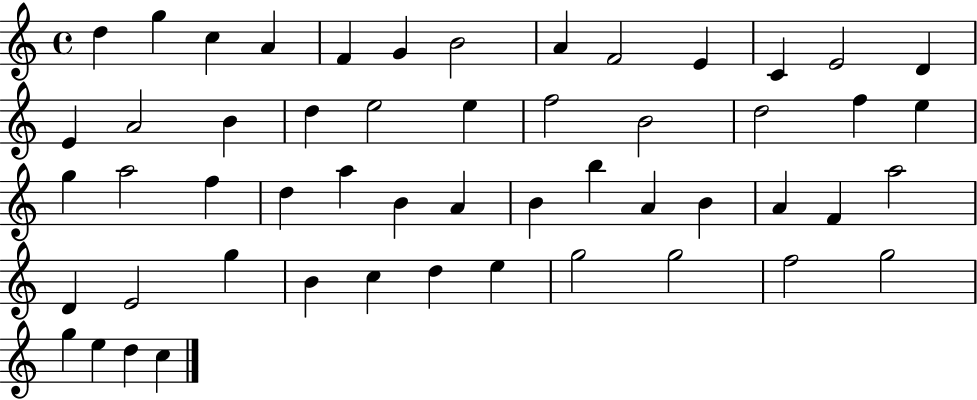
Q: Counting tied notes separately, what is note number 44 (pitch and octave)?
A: D5